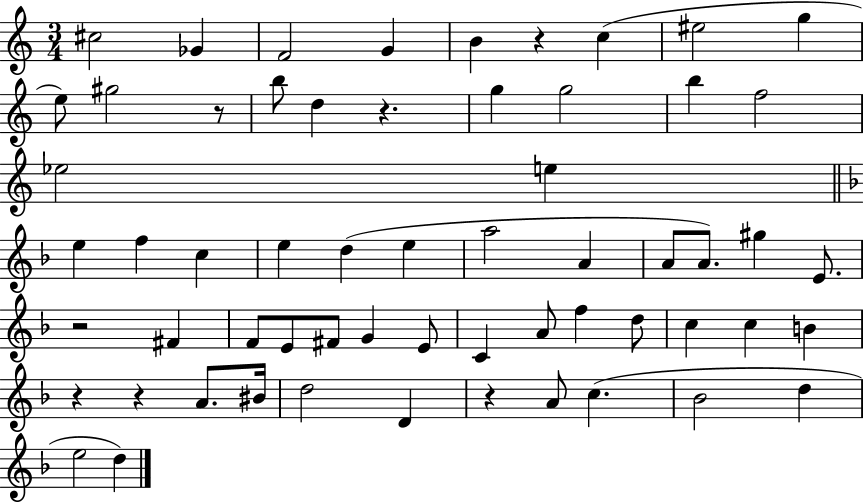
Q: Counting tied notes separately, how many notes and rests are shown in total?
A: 60